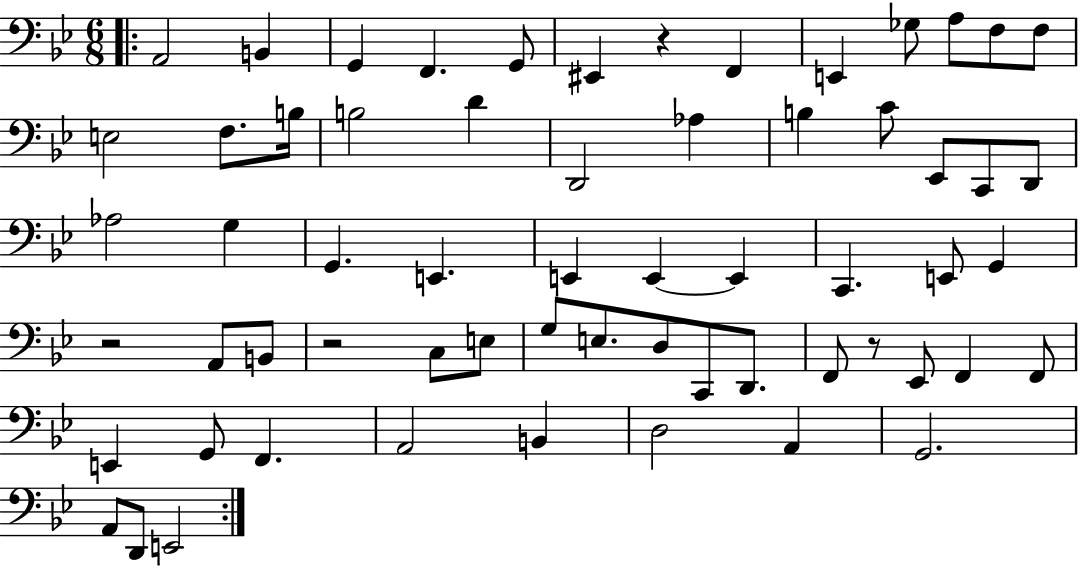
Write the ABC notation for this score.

X:1
T:
M:6/8
L:1/8
K:Bb clef=bass
|: A,,4 =B,,2 | G,,2 F,,3 G,, | ^E,,2 z2 F,,2 | =E,,2 _G, A, F, F, |
=E,4 F,3/2 =B,/2 | =B,4 D2 | D,,4 _A,2 | =B,2 C E,, C,, D,, |
_A,4 G,2 | G,,3 =E,,3 | =E,,2 =E,,2- =E,,2 | C,,3 =E,, G,,2 |
z4 A,, =B,, | z4 C, =E, | G, =E,3/2 D, C,, D,,3/2 | F,, z E,, F,,2 F,, |
=E,,2 G,, F,,3 | A,,4 =B,,2 | D,4 A,,2 | G,,6 |
A,, D,, =E,,4 :|